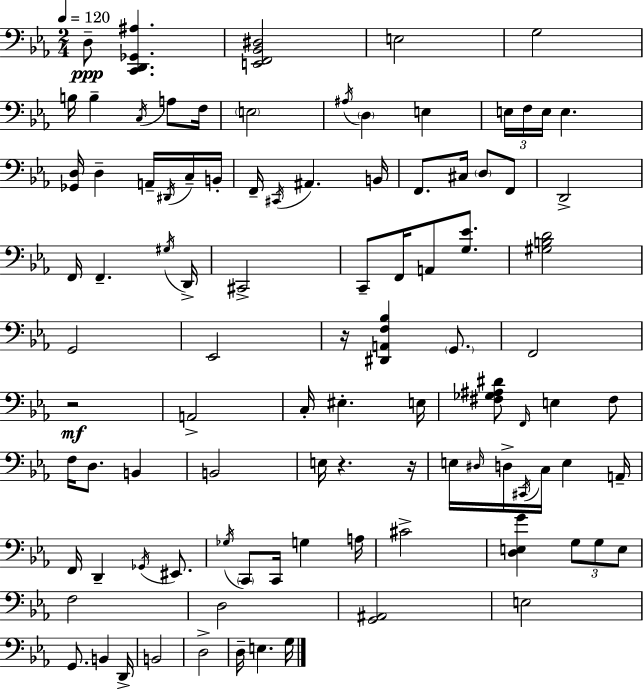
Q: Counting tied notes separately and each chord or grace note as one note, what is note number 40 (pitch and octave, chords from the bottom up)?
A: F2